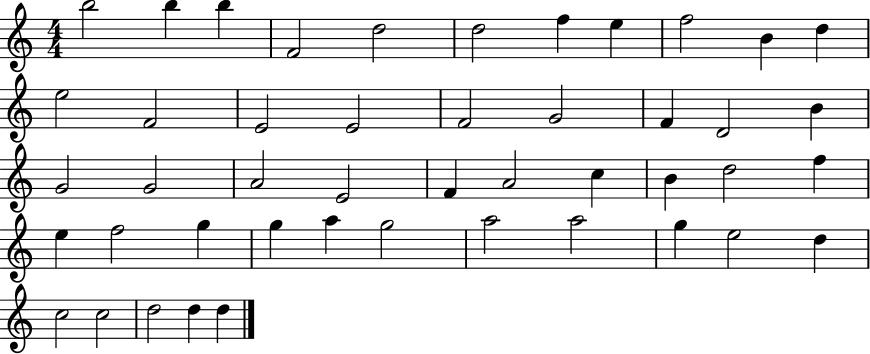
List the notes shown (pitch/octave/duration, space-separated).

B5/h B5/q B5/q F4/h D5/h D5/h F5/q E5/q F5/h B4/q D5/q E5/h F4/h E4/h E4/h F4/h G4/h F4/q D4/h B4/q G4/h G4/h A4/h E4/h F4/q A4/h C5/q B4/q D5/h F5/q E5/q F5/h G5/q G5/q A5/q G5/h A5/h A5/h G5/q E5/h D5/q C5/h C5/h D5/h D5/q D5/q